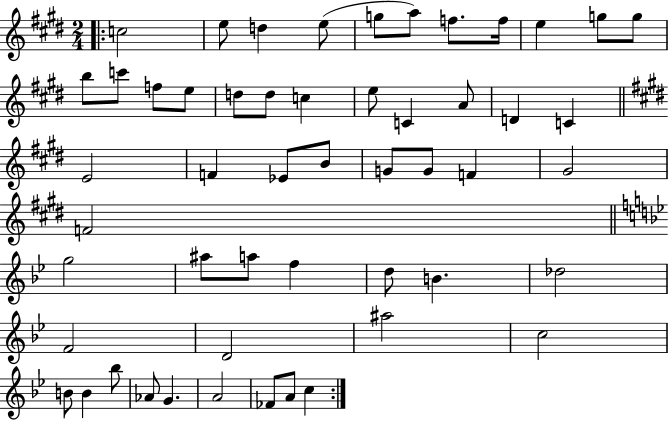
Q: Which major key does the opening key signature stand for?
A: E major